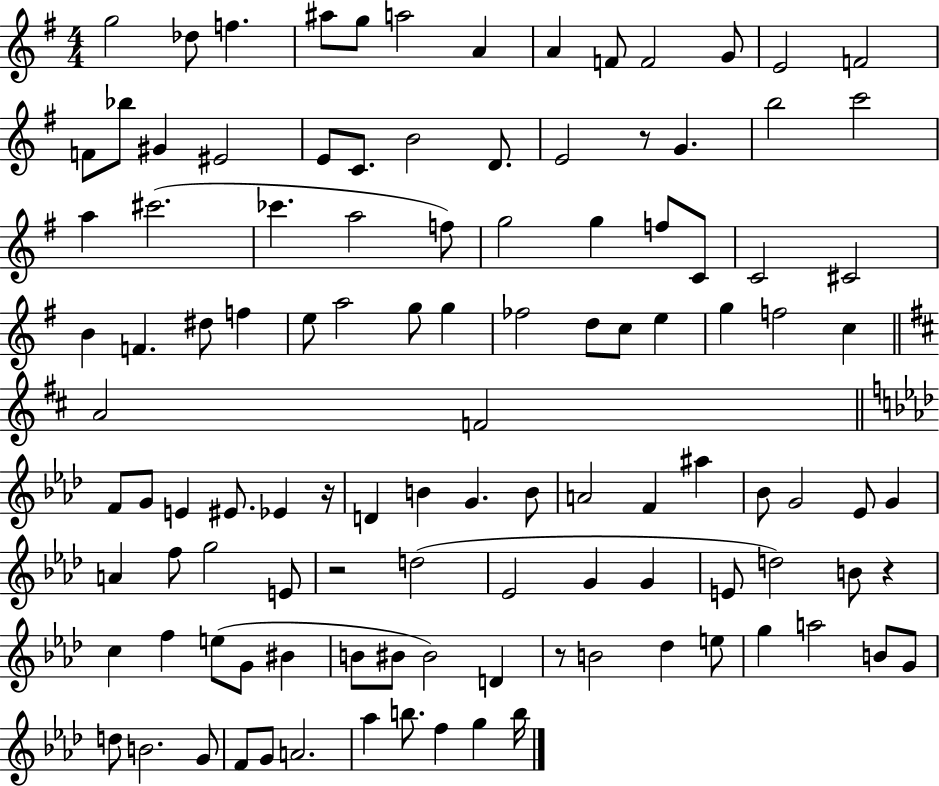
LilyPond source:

{
  \clef treble
  \numericTimeSignature
  \time 4/4
  \key g \major
  g''2 des''8 f''4. | ais''8 g''8 a''2 a'4 | a'4 f'8 f'2 g'8 | e'2 f'2 | \break f'8 bes''8 gis'4 eis'2 | e'8 c'8. b'2 d'8. | e'2 r8 g'4. | b''2 c'''2 | \break a''4 cis'''2.( | ces'''4. a''2 f''8) | g''2 g''4 f''8 c'8 | c'2 cis'2 | \break b'4 f'4. dis''8 f''4 | e''8 a''2 g''8 g''4 | fes''2 d''8 c''8 e''4 | g''4 f''2 c''4 | \break \bar "||" \break \key d \major a'2 f'2 | \bar "||" \break \key aes \major f'8 g'8 e'4 eis'8. ees'4 r16 | d'4 b'4 g'4. b'8 | a'2 f'4 ais''4 | bes'8 g'2 ees'8 g'4 | \break a'4 f''8 g''2 e'8 | r2 d''2( | ees'2 g'4 g'4 | e'8 d''2) b'8 r4 | \break c''4 f''4 e''8( g'8 bis'4 | b'8 bis'8 bis'2) d'4 | r8 b'2 des''4 e''8 | g''4 a''2 b'8 g'8 | \break d''8 b'2. g'8 | f'8 g'8 a'2. | aes''4 b''8. f''4 g''4 b''16 | \bar "|."
}